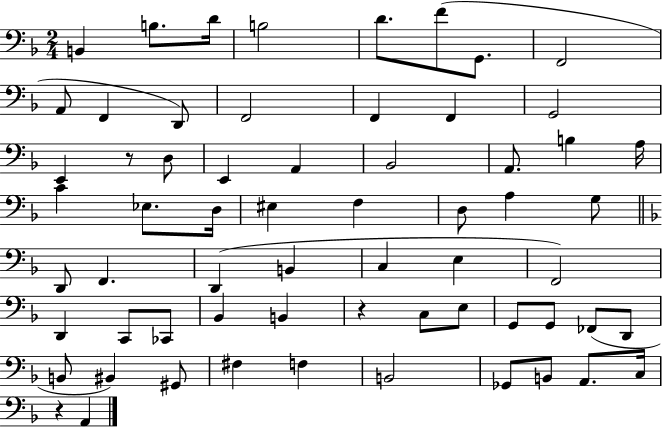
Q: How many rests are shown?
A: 3